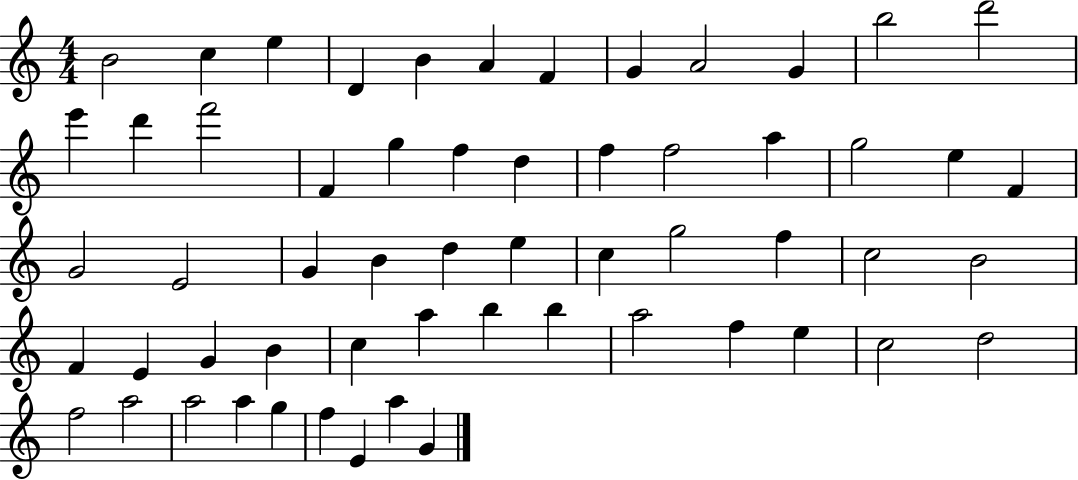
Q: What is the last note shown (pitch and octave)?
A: G4